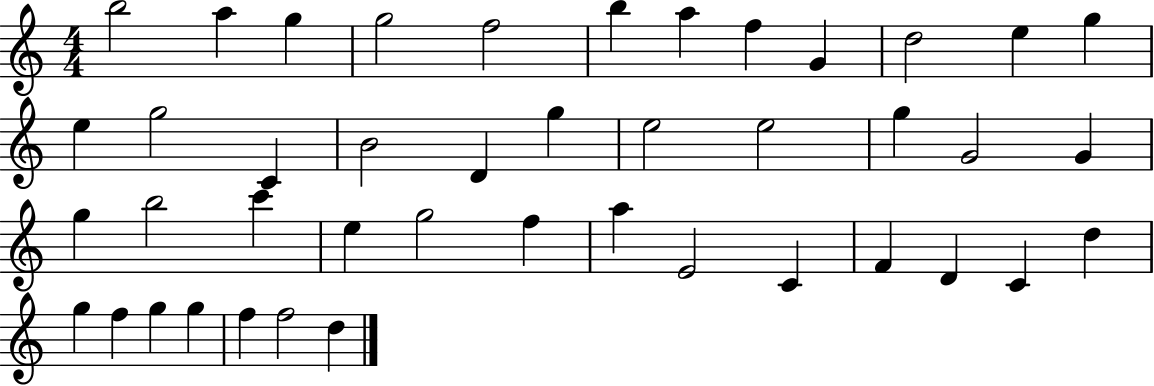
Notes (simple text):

B5/h A5/q G5/q G5/h F5/h B5/q A5/q F5/q G4/q D5/h E5/q G5/q E5/q G5/h C4/q B4/h D4/q G5/q E5/h E5/h G5/q G4/h G4/q G5/q B5/h C6/q E5/q G5/h F5/q A5/q E4/h C4/q F4/q D4/q C4/q D5/q G5/q F5/q G5/q G5/q F5/q F5/h D5/q